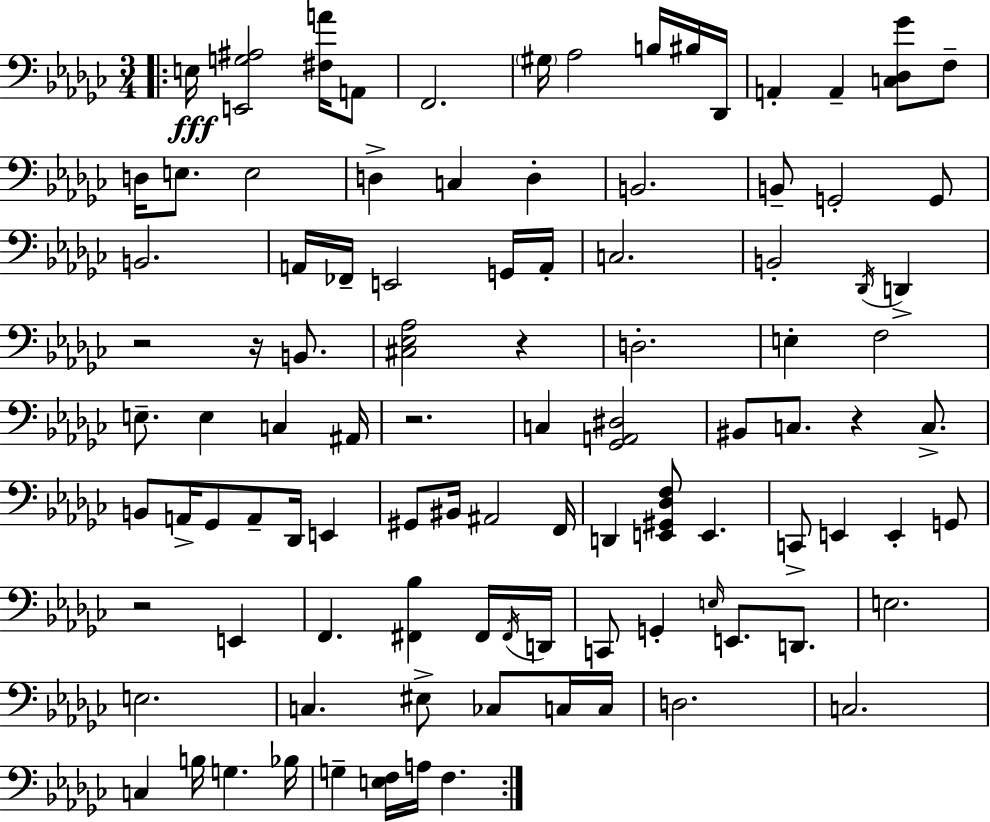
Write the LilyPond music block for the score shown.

{
  \clef bass
  \numericTimeSignature
  \time 3/4
  \key ees \minor
  \repeat volta 2 { \bar ".|:" e16\fff <e, g ais>2 <fis a'>16 a,8 | f,2. | \parenthesize gis16 aes2 b16 bis16 des,16 | a,4-. a,4-- <c des ges'>8 f8-- | \break d16 e8. e2 | d4-> c4 d4-. | b,2. | b,8-- g,2-. g,8 | \break b,2. | a,16 fes,16-- e,2 g,16 a,16-. | c2. | b,2-. \acciaccatura { des,16 } d,4-> | \break r2 r16 b,8. | <cis ees aes>2 r4 | d2.-. | e4-. f2 | \break e8.-- e4 c4 ais,16 | r2. | c4 <ges, a, dis>2 | bis,8 c8. r4 c8.-> | \break b,8 a,16-> ges,8 a,8-- des,16 e,4 | gis,8 bis,16 ais,2 f,16 | d,4 <e, gis, des f>8 e,4. | c,8-> e,4 e,4-. g,8 | \break r2 e,4 | f,4. <fis, bes>4 fis,16 \acciaccatura { fis,16 } d,16 | c,8 g,4-. \grace { e16 } e,8. d,8. | e2. | \break e2. | c4. eis8-> ces8 c16 c16 | d2. | c2. | \break c4 b16 g4. bes16 | g4-- <e f>16 a16 f4. | }
}